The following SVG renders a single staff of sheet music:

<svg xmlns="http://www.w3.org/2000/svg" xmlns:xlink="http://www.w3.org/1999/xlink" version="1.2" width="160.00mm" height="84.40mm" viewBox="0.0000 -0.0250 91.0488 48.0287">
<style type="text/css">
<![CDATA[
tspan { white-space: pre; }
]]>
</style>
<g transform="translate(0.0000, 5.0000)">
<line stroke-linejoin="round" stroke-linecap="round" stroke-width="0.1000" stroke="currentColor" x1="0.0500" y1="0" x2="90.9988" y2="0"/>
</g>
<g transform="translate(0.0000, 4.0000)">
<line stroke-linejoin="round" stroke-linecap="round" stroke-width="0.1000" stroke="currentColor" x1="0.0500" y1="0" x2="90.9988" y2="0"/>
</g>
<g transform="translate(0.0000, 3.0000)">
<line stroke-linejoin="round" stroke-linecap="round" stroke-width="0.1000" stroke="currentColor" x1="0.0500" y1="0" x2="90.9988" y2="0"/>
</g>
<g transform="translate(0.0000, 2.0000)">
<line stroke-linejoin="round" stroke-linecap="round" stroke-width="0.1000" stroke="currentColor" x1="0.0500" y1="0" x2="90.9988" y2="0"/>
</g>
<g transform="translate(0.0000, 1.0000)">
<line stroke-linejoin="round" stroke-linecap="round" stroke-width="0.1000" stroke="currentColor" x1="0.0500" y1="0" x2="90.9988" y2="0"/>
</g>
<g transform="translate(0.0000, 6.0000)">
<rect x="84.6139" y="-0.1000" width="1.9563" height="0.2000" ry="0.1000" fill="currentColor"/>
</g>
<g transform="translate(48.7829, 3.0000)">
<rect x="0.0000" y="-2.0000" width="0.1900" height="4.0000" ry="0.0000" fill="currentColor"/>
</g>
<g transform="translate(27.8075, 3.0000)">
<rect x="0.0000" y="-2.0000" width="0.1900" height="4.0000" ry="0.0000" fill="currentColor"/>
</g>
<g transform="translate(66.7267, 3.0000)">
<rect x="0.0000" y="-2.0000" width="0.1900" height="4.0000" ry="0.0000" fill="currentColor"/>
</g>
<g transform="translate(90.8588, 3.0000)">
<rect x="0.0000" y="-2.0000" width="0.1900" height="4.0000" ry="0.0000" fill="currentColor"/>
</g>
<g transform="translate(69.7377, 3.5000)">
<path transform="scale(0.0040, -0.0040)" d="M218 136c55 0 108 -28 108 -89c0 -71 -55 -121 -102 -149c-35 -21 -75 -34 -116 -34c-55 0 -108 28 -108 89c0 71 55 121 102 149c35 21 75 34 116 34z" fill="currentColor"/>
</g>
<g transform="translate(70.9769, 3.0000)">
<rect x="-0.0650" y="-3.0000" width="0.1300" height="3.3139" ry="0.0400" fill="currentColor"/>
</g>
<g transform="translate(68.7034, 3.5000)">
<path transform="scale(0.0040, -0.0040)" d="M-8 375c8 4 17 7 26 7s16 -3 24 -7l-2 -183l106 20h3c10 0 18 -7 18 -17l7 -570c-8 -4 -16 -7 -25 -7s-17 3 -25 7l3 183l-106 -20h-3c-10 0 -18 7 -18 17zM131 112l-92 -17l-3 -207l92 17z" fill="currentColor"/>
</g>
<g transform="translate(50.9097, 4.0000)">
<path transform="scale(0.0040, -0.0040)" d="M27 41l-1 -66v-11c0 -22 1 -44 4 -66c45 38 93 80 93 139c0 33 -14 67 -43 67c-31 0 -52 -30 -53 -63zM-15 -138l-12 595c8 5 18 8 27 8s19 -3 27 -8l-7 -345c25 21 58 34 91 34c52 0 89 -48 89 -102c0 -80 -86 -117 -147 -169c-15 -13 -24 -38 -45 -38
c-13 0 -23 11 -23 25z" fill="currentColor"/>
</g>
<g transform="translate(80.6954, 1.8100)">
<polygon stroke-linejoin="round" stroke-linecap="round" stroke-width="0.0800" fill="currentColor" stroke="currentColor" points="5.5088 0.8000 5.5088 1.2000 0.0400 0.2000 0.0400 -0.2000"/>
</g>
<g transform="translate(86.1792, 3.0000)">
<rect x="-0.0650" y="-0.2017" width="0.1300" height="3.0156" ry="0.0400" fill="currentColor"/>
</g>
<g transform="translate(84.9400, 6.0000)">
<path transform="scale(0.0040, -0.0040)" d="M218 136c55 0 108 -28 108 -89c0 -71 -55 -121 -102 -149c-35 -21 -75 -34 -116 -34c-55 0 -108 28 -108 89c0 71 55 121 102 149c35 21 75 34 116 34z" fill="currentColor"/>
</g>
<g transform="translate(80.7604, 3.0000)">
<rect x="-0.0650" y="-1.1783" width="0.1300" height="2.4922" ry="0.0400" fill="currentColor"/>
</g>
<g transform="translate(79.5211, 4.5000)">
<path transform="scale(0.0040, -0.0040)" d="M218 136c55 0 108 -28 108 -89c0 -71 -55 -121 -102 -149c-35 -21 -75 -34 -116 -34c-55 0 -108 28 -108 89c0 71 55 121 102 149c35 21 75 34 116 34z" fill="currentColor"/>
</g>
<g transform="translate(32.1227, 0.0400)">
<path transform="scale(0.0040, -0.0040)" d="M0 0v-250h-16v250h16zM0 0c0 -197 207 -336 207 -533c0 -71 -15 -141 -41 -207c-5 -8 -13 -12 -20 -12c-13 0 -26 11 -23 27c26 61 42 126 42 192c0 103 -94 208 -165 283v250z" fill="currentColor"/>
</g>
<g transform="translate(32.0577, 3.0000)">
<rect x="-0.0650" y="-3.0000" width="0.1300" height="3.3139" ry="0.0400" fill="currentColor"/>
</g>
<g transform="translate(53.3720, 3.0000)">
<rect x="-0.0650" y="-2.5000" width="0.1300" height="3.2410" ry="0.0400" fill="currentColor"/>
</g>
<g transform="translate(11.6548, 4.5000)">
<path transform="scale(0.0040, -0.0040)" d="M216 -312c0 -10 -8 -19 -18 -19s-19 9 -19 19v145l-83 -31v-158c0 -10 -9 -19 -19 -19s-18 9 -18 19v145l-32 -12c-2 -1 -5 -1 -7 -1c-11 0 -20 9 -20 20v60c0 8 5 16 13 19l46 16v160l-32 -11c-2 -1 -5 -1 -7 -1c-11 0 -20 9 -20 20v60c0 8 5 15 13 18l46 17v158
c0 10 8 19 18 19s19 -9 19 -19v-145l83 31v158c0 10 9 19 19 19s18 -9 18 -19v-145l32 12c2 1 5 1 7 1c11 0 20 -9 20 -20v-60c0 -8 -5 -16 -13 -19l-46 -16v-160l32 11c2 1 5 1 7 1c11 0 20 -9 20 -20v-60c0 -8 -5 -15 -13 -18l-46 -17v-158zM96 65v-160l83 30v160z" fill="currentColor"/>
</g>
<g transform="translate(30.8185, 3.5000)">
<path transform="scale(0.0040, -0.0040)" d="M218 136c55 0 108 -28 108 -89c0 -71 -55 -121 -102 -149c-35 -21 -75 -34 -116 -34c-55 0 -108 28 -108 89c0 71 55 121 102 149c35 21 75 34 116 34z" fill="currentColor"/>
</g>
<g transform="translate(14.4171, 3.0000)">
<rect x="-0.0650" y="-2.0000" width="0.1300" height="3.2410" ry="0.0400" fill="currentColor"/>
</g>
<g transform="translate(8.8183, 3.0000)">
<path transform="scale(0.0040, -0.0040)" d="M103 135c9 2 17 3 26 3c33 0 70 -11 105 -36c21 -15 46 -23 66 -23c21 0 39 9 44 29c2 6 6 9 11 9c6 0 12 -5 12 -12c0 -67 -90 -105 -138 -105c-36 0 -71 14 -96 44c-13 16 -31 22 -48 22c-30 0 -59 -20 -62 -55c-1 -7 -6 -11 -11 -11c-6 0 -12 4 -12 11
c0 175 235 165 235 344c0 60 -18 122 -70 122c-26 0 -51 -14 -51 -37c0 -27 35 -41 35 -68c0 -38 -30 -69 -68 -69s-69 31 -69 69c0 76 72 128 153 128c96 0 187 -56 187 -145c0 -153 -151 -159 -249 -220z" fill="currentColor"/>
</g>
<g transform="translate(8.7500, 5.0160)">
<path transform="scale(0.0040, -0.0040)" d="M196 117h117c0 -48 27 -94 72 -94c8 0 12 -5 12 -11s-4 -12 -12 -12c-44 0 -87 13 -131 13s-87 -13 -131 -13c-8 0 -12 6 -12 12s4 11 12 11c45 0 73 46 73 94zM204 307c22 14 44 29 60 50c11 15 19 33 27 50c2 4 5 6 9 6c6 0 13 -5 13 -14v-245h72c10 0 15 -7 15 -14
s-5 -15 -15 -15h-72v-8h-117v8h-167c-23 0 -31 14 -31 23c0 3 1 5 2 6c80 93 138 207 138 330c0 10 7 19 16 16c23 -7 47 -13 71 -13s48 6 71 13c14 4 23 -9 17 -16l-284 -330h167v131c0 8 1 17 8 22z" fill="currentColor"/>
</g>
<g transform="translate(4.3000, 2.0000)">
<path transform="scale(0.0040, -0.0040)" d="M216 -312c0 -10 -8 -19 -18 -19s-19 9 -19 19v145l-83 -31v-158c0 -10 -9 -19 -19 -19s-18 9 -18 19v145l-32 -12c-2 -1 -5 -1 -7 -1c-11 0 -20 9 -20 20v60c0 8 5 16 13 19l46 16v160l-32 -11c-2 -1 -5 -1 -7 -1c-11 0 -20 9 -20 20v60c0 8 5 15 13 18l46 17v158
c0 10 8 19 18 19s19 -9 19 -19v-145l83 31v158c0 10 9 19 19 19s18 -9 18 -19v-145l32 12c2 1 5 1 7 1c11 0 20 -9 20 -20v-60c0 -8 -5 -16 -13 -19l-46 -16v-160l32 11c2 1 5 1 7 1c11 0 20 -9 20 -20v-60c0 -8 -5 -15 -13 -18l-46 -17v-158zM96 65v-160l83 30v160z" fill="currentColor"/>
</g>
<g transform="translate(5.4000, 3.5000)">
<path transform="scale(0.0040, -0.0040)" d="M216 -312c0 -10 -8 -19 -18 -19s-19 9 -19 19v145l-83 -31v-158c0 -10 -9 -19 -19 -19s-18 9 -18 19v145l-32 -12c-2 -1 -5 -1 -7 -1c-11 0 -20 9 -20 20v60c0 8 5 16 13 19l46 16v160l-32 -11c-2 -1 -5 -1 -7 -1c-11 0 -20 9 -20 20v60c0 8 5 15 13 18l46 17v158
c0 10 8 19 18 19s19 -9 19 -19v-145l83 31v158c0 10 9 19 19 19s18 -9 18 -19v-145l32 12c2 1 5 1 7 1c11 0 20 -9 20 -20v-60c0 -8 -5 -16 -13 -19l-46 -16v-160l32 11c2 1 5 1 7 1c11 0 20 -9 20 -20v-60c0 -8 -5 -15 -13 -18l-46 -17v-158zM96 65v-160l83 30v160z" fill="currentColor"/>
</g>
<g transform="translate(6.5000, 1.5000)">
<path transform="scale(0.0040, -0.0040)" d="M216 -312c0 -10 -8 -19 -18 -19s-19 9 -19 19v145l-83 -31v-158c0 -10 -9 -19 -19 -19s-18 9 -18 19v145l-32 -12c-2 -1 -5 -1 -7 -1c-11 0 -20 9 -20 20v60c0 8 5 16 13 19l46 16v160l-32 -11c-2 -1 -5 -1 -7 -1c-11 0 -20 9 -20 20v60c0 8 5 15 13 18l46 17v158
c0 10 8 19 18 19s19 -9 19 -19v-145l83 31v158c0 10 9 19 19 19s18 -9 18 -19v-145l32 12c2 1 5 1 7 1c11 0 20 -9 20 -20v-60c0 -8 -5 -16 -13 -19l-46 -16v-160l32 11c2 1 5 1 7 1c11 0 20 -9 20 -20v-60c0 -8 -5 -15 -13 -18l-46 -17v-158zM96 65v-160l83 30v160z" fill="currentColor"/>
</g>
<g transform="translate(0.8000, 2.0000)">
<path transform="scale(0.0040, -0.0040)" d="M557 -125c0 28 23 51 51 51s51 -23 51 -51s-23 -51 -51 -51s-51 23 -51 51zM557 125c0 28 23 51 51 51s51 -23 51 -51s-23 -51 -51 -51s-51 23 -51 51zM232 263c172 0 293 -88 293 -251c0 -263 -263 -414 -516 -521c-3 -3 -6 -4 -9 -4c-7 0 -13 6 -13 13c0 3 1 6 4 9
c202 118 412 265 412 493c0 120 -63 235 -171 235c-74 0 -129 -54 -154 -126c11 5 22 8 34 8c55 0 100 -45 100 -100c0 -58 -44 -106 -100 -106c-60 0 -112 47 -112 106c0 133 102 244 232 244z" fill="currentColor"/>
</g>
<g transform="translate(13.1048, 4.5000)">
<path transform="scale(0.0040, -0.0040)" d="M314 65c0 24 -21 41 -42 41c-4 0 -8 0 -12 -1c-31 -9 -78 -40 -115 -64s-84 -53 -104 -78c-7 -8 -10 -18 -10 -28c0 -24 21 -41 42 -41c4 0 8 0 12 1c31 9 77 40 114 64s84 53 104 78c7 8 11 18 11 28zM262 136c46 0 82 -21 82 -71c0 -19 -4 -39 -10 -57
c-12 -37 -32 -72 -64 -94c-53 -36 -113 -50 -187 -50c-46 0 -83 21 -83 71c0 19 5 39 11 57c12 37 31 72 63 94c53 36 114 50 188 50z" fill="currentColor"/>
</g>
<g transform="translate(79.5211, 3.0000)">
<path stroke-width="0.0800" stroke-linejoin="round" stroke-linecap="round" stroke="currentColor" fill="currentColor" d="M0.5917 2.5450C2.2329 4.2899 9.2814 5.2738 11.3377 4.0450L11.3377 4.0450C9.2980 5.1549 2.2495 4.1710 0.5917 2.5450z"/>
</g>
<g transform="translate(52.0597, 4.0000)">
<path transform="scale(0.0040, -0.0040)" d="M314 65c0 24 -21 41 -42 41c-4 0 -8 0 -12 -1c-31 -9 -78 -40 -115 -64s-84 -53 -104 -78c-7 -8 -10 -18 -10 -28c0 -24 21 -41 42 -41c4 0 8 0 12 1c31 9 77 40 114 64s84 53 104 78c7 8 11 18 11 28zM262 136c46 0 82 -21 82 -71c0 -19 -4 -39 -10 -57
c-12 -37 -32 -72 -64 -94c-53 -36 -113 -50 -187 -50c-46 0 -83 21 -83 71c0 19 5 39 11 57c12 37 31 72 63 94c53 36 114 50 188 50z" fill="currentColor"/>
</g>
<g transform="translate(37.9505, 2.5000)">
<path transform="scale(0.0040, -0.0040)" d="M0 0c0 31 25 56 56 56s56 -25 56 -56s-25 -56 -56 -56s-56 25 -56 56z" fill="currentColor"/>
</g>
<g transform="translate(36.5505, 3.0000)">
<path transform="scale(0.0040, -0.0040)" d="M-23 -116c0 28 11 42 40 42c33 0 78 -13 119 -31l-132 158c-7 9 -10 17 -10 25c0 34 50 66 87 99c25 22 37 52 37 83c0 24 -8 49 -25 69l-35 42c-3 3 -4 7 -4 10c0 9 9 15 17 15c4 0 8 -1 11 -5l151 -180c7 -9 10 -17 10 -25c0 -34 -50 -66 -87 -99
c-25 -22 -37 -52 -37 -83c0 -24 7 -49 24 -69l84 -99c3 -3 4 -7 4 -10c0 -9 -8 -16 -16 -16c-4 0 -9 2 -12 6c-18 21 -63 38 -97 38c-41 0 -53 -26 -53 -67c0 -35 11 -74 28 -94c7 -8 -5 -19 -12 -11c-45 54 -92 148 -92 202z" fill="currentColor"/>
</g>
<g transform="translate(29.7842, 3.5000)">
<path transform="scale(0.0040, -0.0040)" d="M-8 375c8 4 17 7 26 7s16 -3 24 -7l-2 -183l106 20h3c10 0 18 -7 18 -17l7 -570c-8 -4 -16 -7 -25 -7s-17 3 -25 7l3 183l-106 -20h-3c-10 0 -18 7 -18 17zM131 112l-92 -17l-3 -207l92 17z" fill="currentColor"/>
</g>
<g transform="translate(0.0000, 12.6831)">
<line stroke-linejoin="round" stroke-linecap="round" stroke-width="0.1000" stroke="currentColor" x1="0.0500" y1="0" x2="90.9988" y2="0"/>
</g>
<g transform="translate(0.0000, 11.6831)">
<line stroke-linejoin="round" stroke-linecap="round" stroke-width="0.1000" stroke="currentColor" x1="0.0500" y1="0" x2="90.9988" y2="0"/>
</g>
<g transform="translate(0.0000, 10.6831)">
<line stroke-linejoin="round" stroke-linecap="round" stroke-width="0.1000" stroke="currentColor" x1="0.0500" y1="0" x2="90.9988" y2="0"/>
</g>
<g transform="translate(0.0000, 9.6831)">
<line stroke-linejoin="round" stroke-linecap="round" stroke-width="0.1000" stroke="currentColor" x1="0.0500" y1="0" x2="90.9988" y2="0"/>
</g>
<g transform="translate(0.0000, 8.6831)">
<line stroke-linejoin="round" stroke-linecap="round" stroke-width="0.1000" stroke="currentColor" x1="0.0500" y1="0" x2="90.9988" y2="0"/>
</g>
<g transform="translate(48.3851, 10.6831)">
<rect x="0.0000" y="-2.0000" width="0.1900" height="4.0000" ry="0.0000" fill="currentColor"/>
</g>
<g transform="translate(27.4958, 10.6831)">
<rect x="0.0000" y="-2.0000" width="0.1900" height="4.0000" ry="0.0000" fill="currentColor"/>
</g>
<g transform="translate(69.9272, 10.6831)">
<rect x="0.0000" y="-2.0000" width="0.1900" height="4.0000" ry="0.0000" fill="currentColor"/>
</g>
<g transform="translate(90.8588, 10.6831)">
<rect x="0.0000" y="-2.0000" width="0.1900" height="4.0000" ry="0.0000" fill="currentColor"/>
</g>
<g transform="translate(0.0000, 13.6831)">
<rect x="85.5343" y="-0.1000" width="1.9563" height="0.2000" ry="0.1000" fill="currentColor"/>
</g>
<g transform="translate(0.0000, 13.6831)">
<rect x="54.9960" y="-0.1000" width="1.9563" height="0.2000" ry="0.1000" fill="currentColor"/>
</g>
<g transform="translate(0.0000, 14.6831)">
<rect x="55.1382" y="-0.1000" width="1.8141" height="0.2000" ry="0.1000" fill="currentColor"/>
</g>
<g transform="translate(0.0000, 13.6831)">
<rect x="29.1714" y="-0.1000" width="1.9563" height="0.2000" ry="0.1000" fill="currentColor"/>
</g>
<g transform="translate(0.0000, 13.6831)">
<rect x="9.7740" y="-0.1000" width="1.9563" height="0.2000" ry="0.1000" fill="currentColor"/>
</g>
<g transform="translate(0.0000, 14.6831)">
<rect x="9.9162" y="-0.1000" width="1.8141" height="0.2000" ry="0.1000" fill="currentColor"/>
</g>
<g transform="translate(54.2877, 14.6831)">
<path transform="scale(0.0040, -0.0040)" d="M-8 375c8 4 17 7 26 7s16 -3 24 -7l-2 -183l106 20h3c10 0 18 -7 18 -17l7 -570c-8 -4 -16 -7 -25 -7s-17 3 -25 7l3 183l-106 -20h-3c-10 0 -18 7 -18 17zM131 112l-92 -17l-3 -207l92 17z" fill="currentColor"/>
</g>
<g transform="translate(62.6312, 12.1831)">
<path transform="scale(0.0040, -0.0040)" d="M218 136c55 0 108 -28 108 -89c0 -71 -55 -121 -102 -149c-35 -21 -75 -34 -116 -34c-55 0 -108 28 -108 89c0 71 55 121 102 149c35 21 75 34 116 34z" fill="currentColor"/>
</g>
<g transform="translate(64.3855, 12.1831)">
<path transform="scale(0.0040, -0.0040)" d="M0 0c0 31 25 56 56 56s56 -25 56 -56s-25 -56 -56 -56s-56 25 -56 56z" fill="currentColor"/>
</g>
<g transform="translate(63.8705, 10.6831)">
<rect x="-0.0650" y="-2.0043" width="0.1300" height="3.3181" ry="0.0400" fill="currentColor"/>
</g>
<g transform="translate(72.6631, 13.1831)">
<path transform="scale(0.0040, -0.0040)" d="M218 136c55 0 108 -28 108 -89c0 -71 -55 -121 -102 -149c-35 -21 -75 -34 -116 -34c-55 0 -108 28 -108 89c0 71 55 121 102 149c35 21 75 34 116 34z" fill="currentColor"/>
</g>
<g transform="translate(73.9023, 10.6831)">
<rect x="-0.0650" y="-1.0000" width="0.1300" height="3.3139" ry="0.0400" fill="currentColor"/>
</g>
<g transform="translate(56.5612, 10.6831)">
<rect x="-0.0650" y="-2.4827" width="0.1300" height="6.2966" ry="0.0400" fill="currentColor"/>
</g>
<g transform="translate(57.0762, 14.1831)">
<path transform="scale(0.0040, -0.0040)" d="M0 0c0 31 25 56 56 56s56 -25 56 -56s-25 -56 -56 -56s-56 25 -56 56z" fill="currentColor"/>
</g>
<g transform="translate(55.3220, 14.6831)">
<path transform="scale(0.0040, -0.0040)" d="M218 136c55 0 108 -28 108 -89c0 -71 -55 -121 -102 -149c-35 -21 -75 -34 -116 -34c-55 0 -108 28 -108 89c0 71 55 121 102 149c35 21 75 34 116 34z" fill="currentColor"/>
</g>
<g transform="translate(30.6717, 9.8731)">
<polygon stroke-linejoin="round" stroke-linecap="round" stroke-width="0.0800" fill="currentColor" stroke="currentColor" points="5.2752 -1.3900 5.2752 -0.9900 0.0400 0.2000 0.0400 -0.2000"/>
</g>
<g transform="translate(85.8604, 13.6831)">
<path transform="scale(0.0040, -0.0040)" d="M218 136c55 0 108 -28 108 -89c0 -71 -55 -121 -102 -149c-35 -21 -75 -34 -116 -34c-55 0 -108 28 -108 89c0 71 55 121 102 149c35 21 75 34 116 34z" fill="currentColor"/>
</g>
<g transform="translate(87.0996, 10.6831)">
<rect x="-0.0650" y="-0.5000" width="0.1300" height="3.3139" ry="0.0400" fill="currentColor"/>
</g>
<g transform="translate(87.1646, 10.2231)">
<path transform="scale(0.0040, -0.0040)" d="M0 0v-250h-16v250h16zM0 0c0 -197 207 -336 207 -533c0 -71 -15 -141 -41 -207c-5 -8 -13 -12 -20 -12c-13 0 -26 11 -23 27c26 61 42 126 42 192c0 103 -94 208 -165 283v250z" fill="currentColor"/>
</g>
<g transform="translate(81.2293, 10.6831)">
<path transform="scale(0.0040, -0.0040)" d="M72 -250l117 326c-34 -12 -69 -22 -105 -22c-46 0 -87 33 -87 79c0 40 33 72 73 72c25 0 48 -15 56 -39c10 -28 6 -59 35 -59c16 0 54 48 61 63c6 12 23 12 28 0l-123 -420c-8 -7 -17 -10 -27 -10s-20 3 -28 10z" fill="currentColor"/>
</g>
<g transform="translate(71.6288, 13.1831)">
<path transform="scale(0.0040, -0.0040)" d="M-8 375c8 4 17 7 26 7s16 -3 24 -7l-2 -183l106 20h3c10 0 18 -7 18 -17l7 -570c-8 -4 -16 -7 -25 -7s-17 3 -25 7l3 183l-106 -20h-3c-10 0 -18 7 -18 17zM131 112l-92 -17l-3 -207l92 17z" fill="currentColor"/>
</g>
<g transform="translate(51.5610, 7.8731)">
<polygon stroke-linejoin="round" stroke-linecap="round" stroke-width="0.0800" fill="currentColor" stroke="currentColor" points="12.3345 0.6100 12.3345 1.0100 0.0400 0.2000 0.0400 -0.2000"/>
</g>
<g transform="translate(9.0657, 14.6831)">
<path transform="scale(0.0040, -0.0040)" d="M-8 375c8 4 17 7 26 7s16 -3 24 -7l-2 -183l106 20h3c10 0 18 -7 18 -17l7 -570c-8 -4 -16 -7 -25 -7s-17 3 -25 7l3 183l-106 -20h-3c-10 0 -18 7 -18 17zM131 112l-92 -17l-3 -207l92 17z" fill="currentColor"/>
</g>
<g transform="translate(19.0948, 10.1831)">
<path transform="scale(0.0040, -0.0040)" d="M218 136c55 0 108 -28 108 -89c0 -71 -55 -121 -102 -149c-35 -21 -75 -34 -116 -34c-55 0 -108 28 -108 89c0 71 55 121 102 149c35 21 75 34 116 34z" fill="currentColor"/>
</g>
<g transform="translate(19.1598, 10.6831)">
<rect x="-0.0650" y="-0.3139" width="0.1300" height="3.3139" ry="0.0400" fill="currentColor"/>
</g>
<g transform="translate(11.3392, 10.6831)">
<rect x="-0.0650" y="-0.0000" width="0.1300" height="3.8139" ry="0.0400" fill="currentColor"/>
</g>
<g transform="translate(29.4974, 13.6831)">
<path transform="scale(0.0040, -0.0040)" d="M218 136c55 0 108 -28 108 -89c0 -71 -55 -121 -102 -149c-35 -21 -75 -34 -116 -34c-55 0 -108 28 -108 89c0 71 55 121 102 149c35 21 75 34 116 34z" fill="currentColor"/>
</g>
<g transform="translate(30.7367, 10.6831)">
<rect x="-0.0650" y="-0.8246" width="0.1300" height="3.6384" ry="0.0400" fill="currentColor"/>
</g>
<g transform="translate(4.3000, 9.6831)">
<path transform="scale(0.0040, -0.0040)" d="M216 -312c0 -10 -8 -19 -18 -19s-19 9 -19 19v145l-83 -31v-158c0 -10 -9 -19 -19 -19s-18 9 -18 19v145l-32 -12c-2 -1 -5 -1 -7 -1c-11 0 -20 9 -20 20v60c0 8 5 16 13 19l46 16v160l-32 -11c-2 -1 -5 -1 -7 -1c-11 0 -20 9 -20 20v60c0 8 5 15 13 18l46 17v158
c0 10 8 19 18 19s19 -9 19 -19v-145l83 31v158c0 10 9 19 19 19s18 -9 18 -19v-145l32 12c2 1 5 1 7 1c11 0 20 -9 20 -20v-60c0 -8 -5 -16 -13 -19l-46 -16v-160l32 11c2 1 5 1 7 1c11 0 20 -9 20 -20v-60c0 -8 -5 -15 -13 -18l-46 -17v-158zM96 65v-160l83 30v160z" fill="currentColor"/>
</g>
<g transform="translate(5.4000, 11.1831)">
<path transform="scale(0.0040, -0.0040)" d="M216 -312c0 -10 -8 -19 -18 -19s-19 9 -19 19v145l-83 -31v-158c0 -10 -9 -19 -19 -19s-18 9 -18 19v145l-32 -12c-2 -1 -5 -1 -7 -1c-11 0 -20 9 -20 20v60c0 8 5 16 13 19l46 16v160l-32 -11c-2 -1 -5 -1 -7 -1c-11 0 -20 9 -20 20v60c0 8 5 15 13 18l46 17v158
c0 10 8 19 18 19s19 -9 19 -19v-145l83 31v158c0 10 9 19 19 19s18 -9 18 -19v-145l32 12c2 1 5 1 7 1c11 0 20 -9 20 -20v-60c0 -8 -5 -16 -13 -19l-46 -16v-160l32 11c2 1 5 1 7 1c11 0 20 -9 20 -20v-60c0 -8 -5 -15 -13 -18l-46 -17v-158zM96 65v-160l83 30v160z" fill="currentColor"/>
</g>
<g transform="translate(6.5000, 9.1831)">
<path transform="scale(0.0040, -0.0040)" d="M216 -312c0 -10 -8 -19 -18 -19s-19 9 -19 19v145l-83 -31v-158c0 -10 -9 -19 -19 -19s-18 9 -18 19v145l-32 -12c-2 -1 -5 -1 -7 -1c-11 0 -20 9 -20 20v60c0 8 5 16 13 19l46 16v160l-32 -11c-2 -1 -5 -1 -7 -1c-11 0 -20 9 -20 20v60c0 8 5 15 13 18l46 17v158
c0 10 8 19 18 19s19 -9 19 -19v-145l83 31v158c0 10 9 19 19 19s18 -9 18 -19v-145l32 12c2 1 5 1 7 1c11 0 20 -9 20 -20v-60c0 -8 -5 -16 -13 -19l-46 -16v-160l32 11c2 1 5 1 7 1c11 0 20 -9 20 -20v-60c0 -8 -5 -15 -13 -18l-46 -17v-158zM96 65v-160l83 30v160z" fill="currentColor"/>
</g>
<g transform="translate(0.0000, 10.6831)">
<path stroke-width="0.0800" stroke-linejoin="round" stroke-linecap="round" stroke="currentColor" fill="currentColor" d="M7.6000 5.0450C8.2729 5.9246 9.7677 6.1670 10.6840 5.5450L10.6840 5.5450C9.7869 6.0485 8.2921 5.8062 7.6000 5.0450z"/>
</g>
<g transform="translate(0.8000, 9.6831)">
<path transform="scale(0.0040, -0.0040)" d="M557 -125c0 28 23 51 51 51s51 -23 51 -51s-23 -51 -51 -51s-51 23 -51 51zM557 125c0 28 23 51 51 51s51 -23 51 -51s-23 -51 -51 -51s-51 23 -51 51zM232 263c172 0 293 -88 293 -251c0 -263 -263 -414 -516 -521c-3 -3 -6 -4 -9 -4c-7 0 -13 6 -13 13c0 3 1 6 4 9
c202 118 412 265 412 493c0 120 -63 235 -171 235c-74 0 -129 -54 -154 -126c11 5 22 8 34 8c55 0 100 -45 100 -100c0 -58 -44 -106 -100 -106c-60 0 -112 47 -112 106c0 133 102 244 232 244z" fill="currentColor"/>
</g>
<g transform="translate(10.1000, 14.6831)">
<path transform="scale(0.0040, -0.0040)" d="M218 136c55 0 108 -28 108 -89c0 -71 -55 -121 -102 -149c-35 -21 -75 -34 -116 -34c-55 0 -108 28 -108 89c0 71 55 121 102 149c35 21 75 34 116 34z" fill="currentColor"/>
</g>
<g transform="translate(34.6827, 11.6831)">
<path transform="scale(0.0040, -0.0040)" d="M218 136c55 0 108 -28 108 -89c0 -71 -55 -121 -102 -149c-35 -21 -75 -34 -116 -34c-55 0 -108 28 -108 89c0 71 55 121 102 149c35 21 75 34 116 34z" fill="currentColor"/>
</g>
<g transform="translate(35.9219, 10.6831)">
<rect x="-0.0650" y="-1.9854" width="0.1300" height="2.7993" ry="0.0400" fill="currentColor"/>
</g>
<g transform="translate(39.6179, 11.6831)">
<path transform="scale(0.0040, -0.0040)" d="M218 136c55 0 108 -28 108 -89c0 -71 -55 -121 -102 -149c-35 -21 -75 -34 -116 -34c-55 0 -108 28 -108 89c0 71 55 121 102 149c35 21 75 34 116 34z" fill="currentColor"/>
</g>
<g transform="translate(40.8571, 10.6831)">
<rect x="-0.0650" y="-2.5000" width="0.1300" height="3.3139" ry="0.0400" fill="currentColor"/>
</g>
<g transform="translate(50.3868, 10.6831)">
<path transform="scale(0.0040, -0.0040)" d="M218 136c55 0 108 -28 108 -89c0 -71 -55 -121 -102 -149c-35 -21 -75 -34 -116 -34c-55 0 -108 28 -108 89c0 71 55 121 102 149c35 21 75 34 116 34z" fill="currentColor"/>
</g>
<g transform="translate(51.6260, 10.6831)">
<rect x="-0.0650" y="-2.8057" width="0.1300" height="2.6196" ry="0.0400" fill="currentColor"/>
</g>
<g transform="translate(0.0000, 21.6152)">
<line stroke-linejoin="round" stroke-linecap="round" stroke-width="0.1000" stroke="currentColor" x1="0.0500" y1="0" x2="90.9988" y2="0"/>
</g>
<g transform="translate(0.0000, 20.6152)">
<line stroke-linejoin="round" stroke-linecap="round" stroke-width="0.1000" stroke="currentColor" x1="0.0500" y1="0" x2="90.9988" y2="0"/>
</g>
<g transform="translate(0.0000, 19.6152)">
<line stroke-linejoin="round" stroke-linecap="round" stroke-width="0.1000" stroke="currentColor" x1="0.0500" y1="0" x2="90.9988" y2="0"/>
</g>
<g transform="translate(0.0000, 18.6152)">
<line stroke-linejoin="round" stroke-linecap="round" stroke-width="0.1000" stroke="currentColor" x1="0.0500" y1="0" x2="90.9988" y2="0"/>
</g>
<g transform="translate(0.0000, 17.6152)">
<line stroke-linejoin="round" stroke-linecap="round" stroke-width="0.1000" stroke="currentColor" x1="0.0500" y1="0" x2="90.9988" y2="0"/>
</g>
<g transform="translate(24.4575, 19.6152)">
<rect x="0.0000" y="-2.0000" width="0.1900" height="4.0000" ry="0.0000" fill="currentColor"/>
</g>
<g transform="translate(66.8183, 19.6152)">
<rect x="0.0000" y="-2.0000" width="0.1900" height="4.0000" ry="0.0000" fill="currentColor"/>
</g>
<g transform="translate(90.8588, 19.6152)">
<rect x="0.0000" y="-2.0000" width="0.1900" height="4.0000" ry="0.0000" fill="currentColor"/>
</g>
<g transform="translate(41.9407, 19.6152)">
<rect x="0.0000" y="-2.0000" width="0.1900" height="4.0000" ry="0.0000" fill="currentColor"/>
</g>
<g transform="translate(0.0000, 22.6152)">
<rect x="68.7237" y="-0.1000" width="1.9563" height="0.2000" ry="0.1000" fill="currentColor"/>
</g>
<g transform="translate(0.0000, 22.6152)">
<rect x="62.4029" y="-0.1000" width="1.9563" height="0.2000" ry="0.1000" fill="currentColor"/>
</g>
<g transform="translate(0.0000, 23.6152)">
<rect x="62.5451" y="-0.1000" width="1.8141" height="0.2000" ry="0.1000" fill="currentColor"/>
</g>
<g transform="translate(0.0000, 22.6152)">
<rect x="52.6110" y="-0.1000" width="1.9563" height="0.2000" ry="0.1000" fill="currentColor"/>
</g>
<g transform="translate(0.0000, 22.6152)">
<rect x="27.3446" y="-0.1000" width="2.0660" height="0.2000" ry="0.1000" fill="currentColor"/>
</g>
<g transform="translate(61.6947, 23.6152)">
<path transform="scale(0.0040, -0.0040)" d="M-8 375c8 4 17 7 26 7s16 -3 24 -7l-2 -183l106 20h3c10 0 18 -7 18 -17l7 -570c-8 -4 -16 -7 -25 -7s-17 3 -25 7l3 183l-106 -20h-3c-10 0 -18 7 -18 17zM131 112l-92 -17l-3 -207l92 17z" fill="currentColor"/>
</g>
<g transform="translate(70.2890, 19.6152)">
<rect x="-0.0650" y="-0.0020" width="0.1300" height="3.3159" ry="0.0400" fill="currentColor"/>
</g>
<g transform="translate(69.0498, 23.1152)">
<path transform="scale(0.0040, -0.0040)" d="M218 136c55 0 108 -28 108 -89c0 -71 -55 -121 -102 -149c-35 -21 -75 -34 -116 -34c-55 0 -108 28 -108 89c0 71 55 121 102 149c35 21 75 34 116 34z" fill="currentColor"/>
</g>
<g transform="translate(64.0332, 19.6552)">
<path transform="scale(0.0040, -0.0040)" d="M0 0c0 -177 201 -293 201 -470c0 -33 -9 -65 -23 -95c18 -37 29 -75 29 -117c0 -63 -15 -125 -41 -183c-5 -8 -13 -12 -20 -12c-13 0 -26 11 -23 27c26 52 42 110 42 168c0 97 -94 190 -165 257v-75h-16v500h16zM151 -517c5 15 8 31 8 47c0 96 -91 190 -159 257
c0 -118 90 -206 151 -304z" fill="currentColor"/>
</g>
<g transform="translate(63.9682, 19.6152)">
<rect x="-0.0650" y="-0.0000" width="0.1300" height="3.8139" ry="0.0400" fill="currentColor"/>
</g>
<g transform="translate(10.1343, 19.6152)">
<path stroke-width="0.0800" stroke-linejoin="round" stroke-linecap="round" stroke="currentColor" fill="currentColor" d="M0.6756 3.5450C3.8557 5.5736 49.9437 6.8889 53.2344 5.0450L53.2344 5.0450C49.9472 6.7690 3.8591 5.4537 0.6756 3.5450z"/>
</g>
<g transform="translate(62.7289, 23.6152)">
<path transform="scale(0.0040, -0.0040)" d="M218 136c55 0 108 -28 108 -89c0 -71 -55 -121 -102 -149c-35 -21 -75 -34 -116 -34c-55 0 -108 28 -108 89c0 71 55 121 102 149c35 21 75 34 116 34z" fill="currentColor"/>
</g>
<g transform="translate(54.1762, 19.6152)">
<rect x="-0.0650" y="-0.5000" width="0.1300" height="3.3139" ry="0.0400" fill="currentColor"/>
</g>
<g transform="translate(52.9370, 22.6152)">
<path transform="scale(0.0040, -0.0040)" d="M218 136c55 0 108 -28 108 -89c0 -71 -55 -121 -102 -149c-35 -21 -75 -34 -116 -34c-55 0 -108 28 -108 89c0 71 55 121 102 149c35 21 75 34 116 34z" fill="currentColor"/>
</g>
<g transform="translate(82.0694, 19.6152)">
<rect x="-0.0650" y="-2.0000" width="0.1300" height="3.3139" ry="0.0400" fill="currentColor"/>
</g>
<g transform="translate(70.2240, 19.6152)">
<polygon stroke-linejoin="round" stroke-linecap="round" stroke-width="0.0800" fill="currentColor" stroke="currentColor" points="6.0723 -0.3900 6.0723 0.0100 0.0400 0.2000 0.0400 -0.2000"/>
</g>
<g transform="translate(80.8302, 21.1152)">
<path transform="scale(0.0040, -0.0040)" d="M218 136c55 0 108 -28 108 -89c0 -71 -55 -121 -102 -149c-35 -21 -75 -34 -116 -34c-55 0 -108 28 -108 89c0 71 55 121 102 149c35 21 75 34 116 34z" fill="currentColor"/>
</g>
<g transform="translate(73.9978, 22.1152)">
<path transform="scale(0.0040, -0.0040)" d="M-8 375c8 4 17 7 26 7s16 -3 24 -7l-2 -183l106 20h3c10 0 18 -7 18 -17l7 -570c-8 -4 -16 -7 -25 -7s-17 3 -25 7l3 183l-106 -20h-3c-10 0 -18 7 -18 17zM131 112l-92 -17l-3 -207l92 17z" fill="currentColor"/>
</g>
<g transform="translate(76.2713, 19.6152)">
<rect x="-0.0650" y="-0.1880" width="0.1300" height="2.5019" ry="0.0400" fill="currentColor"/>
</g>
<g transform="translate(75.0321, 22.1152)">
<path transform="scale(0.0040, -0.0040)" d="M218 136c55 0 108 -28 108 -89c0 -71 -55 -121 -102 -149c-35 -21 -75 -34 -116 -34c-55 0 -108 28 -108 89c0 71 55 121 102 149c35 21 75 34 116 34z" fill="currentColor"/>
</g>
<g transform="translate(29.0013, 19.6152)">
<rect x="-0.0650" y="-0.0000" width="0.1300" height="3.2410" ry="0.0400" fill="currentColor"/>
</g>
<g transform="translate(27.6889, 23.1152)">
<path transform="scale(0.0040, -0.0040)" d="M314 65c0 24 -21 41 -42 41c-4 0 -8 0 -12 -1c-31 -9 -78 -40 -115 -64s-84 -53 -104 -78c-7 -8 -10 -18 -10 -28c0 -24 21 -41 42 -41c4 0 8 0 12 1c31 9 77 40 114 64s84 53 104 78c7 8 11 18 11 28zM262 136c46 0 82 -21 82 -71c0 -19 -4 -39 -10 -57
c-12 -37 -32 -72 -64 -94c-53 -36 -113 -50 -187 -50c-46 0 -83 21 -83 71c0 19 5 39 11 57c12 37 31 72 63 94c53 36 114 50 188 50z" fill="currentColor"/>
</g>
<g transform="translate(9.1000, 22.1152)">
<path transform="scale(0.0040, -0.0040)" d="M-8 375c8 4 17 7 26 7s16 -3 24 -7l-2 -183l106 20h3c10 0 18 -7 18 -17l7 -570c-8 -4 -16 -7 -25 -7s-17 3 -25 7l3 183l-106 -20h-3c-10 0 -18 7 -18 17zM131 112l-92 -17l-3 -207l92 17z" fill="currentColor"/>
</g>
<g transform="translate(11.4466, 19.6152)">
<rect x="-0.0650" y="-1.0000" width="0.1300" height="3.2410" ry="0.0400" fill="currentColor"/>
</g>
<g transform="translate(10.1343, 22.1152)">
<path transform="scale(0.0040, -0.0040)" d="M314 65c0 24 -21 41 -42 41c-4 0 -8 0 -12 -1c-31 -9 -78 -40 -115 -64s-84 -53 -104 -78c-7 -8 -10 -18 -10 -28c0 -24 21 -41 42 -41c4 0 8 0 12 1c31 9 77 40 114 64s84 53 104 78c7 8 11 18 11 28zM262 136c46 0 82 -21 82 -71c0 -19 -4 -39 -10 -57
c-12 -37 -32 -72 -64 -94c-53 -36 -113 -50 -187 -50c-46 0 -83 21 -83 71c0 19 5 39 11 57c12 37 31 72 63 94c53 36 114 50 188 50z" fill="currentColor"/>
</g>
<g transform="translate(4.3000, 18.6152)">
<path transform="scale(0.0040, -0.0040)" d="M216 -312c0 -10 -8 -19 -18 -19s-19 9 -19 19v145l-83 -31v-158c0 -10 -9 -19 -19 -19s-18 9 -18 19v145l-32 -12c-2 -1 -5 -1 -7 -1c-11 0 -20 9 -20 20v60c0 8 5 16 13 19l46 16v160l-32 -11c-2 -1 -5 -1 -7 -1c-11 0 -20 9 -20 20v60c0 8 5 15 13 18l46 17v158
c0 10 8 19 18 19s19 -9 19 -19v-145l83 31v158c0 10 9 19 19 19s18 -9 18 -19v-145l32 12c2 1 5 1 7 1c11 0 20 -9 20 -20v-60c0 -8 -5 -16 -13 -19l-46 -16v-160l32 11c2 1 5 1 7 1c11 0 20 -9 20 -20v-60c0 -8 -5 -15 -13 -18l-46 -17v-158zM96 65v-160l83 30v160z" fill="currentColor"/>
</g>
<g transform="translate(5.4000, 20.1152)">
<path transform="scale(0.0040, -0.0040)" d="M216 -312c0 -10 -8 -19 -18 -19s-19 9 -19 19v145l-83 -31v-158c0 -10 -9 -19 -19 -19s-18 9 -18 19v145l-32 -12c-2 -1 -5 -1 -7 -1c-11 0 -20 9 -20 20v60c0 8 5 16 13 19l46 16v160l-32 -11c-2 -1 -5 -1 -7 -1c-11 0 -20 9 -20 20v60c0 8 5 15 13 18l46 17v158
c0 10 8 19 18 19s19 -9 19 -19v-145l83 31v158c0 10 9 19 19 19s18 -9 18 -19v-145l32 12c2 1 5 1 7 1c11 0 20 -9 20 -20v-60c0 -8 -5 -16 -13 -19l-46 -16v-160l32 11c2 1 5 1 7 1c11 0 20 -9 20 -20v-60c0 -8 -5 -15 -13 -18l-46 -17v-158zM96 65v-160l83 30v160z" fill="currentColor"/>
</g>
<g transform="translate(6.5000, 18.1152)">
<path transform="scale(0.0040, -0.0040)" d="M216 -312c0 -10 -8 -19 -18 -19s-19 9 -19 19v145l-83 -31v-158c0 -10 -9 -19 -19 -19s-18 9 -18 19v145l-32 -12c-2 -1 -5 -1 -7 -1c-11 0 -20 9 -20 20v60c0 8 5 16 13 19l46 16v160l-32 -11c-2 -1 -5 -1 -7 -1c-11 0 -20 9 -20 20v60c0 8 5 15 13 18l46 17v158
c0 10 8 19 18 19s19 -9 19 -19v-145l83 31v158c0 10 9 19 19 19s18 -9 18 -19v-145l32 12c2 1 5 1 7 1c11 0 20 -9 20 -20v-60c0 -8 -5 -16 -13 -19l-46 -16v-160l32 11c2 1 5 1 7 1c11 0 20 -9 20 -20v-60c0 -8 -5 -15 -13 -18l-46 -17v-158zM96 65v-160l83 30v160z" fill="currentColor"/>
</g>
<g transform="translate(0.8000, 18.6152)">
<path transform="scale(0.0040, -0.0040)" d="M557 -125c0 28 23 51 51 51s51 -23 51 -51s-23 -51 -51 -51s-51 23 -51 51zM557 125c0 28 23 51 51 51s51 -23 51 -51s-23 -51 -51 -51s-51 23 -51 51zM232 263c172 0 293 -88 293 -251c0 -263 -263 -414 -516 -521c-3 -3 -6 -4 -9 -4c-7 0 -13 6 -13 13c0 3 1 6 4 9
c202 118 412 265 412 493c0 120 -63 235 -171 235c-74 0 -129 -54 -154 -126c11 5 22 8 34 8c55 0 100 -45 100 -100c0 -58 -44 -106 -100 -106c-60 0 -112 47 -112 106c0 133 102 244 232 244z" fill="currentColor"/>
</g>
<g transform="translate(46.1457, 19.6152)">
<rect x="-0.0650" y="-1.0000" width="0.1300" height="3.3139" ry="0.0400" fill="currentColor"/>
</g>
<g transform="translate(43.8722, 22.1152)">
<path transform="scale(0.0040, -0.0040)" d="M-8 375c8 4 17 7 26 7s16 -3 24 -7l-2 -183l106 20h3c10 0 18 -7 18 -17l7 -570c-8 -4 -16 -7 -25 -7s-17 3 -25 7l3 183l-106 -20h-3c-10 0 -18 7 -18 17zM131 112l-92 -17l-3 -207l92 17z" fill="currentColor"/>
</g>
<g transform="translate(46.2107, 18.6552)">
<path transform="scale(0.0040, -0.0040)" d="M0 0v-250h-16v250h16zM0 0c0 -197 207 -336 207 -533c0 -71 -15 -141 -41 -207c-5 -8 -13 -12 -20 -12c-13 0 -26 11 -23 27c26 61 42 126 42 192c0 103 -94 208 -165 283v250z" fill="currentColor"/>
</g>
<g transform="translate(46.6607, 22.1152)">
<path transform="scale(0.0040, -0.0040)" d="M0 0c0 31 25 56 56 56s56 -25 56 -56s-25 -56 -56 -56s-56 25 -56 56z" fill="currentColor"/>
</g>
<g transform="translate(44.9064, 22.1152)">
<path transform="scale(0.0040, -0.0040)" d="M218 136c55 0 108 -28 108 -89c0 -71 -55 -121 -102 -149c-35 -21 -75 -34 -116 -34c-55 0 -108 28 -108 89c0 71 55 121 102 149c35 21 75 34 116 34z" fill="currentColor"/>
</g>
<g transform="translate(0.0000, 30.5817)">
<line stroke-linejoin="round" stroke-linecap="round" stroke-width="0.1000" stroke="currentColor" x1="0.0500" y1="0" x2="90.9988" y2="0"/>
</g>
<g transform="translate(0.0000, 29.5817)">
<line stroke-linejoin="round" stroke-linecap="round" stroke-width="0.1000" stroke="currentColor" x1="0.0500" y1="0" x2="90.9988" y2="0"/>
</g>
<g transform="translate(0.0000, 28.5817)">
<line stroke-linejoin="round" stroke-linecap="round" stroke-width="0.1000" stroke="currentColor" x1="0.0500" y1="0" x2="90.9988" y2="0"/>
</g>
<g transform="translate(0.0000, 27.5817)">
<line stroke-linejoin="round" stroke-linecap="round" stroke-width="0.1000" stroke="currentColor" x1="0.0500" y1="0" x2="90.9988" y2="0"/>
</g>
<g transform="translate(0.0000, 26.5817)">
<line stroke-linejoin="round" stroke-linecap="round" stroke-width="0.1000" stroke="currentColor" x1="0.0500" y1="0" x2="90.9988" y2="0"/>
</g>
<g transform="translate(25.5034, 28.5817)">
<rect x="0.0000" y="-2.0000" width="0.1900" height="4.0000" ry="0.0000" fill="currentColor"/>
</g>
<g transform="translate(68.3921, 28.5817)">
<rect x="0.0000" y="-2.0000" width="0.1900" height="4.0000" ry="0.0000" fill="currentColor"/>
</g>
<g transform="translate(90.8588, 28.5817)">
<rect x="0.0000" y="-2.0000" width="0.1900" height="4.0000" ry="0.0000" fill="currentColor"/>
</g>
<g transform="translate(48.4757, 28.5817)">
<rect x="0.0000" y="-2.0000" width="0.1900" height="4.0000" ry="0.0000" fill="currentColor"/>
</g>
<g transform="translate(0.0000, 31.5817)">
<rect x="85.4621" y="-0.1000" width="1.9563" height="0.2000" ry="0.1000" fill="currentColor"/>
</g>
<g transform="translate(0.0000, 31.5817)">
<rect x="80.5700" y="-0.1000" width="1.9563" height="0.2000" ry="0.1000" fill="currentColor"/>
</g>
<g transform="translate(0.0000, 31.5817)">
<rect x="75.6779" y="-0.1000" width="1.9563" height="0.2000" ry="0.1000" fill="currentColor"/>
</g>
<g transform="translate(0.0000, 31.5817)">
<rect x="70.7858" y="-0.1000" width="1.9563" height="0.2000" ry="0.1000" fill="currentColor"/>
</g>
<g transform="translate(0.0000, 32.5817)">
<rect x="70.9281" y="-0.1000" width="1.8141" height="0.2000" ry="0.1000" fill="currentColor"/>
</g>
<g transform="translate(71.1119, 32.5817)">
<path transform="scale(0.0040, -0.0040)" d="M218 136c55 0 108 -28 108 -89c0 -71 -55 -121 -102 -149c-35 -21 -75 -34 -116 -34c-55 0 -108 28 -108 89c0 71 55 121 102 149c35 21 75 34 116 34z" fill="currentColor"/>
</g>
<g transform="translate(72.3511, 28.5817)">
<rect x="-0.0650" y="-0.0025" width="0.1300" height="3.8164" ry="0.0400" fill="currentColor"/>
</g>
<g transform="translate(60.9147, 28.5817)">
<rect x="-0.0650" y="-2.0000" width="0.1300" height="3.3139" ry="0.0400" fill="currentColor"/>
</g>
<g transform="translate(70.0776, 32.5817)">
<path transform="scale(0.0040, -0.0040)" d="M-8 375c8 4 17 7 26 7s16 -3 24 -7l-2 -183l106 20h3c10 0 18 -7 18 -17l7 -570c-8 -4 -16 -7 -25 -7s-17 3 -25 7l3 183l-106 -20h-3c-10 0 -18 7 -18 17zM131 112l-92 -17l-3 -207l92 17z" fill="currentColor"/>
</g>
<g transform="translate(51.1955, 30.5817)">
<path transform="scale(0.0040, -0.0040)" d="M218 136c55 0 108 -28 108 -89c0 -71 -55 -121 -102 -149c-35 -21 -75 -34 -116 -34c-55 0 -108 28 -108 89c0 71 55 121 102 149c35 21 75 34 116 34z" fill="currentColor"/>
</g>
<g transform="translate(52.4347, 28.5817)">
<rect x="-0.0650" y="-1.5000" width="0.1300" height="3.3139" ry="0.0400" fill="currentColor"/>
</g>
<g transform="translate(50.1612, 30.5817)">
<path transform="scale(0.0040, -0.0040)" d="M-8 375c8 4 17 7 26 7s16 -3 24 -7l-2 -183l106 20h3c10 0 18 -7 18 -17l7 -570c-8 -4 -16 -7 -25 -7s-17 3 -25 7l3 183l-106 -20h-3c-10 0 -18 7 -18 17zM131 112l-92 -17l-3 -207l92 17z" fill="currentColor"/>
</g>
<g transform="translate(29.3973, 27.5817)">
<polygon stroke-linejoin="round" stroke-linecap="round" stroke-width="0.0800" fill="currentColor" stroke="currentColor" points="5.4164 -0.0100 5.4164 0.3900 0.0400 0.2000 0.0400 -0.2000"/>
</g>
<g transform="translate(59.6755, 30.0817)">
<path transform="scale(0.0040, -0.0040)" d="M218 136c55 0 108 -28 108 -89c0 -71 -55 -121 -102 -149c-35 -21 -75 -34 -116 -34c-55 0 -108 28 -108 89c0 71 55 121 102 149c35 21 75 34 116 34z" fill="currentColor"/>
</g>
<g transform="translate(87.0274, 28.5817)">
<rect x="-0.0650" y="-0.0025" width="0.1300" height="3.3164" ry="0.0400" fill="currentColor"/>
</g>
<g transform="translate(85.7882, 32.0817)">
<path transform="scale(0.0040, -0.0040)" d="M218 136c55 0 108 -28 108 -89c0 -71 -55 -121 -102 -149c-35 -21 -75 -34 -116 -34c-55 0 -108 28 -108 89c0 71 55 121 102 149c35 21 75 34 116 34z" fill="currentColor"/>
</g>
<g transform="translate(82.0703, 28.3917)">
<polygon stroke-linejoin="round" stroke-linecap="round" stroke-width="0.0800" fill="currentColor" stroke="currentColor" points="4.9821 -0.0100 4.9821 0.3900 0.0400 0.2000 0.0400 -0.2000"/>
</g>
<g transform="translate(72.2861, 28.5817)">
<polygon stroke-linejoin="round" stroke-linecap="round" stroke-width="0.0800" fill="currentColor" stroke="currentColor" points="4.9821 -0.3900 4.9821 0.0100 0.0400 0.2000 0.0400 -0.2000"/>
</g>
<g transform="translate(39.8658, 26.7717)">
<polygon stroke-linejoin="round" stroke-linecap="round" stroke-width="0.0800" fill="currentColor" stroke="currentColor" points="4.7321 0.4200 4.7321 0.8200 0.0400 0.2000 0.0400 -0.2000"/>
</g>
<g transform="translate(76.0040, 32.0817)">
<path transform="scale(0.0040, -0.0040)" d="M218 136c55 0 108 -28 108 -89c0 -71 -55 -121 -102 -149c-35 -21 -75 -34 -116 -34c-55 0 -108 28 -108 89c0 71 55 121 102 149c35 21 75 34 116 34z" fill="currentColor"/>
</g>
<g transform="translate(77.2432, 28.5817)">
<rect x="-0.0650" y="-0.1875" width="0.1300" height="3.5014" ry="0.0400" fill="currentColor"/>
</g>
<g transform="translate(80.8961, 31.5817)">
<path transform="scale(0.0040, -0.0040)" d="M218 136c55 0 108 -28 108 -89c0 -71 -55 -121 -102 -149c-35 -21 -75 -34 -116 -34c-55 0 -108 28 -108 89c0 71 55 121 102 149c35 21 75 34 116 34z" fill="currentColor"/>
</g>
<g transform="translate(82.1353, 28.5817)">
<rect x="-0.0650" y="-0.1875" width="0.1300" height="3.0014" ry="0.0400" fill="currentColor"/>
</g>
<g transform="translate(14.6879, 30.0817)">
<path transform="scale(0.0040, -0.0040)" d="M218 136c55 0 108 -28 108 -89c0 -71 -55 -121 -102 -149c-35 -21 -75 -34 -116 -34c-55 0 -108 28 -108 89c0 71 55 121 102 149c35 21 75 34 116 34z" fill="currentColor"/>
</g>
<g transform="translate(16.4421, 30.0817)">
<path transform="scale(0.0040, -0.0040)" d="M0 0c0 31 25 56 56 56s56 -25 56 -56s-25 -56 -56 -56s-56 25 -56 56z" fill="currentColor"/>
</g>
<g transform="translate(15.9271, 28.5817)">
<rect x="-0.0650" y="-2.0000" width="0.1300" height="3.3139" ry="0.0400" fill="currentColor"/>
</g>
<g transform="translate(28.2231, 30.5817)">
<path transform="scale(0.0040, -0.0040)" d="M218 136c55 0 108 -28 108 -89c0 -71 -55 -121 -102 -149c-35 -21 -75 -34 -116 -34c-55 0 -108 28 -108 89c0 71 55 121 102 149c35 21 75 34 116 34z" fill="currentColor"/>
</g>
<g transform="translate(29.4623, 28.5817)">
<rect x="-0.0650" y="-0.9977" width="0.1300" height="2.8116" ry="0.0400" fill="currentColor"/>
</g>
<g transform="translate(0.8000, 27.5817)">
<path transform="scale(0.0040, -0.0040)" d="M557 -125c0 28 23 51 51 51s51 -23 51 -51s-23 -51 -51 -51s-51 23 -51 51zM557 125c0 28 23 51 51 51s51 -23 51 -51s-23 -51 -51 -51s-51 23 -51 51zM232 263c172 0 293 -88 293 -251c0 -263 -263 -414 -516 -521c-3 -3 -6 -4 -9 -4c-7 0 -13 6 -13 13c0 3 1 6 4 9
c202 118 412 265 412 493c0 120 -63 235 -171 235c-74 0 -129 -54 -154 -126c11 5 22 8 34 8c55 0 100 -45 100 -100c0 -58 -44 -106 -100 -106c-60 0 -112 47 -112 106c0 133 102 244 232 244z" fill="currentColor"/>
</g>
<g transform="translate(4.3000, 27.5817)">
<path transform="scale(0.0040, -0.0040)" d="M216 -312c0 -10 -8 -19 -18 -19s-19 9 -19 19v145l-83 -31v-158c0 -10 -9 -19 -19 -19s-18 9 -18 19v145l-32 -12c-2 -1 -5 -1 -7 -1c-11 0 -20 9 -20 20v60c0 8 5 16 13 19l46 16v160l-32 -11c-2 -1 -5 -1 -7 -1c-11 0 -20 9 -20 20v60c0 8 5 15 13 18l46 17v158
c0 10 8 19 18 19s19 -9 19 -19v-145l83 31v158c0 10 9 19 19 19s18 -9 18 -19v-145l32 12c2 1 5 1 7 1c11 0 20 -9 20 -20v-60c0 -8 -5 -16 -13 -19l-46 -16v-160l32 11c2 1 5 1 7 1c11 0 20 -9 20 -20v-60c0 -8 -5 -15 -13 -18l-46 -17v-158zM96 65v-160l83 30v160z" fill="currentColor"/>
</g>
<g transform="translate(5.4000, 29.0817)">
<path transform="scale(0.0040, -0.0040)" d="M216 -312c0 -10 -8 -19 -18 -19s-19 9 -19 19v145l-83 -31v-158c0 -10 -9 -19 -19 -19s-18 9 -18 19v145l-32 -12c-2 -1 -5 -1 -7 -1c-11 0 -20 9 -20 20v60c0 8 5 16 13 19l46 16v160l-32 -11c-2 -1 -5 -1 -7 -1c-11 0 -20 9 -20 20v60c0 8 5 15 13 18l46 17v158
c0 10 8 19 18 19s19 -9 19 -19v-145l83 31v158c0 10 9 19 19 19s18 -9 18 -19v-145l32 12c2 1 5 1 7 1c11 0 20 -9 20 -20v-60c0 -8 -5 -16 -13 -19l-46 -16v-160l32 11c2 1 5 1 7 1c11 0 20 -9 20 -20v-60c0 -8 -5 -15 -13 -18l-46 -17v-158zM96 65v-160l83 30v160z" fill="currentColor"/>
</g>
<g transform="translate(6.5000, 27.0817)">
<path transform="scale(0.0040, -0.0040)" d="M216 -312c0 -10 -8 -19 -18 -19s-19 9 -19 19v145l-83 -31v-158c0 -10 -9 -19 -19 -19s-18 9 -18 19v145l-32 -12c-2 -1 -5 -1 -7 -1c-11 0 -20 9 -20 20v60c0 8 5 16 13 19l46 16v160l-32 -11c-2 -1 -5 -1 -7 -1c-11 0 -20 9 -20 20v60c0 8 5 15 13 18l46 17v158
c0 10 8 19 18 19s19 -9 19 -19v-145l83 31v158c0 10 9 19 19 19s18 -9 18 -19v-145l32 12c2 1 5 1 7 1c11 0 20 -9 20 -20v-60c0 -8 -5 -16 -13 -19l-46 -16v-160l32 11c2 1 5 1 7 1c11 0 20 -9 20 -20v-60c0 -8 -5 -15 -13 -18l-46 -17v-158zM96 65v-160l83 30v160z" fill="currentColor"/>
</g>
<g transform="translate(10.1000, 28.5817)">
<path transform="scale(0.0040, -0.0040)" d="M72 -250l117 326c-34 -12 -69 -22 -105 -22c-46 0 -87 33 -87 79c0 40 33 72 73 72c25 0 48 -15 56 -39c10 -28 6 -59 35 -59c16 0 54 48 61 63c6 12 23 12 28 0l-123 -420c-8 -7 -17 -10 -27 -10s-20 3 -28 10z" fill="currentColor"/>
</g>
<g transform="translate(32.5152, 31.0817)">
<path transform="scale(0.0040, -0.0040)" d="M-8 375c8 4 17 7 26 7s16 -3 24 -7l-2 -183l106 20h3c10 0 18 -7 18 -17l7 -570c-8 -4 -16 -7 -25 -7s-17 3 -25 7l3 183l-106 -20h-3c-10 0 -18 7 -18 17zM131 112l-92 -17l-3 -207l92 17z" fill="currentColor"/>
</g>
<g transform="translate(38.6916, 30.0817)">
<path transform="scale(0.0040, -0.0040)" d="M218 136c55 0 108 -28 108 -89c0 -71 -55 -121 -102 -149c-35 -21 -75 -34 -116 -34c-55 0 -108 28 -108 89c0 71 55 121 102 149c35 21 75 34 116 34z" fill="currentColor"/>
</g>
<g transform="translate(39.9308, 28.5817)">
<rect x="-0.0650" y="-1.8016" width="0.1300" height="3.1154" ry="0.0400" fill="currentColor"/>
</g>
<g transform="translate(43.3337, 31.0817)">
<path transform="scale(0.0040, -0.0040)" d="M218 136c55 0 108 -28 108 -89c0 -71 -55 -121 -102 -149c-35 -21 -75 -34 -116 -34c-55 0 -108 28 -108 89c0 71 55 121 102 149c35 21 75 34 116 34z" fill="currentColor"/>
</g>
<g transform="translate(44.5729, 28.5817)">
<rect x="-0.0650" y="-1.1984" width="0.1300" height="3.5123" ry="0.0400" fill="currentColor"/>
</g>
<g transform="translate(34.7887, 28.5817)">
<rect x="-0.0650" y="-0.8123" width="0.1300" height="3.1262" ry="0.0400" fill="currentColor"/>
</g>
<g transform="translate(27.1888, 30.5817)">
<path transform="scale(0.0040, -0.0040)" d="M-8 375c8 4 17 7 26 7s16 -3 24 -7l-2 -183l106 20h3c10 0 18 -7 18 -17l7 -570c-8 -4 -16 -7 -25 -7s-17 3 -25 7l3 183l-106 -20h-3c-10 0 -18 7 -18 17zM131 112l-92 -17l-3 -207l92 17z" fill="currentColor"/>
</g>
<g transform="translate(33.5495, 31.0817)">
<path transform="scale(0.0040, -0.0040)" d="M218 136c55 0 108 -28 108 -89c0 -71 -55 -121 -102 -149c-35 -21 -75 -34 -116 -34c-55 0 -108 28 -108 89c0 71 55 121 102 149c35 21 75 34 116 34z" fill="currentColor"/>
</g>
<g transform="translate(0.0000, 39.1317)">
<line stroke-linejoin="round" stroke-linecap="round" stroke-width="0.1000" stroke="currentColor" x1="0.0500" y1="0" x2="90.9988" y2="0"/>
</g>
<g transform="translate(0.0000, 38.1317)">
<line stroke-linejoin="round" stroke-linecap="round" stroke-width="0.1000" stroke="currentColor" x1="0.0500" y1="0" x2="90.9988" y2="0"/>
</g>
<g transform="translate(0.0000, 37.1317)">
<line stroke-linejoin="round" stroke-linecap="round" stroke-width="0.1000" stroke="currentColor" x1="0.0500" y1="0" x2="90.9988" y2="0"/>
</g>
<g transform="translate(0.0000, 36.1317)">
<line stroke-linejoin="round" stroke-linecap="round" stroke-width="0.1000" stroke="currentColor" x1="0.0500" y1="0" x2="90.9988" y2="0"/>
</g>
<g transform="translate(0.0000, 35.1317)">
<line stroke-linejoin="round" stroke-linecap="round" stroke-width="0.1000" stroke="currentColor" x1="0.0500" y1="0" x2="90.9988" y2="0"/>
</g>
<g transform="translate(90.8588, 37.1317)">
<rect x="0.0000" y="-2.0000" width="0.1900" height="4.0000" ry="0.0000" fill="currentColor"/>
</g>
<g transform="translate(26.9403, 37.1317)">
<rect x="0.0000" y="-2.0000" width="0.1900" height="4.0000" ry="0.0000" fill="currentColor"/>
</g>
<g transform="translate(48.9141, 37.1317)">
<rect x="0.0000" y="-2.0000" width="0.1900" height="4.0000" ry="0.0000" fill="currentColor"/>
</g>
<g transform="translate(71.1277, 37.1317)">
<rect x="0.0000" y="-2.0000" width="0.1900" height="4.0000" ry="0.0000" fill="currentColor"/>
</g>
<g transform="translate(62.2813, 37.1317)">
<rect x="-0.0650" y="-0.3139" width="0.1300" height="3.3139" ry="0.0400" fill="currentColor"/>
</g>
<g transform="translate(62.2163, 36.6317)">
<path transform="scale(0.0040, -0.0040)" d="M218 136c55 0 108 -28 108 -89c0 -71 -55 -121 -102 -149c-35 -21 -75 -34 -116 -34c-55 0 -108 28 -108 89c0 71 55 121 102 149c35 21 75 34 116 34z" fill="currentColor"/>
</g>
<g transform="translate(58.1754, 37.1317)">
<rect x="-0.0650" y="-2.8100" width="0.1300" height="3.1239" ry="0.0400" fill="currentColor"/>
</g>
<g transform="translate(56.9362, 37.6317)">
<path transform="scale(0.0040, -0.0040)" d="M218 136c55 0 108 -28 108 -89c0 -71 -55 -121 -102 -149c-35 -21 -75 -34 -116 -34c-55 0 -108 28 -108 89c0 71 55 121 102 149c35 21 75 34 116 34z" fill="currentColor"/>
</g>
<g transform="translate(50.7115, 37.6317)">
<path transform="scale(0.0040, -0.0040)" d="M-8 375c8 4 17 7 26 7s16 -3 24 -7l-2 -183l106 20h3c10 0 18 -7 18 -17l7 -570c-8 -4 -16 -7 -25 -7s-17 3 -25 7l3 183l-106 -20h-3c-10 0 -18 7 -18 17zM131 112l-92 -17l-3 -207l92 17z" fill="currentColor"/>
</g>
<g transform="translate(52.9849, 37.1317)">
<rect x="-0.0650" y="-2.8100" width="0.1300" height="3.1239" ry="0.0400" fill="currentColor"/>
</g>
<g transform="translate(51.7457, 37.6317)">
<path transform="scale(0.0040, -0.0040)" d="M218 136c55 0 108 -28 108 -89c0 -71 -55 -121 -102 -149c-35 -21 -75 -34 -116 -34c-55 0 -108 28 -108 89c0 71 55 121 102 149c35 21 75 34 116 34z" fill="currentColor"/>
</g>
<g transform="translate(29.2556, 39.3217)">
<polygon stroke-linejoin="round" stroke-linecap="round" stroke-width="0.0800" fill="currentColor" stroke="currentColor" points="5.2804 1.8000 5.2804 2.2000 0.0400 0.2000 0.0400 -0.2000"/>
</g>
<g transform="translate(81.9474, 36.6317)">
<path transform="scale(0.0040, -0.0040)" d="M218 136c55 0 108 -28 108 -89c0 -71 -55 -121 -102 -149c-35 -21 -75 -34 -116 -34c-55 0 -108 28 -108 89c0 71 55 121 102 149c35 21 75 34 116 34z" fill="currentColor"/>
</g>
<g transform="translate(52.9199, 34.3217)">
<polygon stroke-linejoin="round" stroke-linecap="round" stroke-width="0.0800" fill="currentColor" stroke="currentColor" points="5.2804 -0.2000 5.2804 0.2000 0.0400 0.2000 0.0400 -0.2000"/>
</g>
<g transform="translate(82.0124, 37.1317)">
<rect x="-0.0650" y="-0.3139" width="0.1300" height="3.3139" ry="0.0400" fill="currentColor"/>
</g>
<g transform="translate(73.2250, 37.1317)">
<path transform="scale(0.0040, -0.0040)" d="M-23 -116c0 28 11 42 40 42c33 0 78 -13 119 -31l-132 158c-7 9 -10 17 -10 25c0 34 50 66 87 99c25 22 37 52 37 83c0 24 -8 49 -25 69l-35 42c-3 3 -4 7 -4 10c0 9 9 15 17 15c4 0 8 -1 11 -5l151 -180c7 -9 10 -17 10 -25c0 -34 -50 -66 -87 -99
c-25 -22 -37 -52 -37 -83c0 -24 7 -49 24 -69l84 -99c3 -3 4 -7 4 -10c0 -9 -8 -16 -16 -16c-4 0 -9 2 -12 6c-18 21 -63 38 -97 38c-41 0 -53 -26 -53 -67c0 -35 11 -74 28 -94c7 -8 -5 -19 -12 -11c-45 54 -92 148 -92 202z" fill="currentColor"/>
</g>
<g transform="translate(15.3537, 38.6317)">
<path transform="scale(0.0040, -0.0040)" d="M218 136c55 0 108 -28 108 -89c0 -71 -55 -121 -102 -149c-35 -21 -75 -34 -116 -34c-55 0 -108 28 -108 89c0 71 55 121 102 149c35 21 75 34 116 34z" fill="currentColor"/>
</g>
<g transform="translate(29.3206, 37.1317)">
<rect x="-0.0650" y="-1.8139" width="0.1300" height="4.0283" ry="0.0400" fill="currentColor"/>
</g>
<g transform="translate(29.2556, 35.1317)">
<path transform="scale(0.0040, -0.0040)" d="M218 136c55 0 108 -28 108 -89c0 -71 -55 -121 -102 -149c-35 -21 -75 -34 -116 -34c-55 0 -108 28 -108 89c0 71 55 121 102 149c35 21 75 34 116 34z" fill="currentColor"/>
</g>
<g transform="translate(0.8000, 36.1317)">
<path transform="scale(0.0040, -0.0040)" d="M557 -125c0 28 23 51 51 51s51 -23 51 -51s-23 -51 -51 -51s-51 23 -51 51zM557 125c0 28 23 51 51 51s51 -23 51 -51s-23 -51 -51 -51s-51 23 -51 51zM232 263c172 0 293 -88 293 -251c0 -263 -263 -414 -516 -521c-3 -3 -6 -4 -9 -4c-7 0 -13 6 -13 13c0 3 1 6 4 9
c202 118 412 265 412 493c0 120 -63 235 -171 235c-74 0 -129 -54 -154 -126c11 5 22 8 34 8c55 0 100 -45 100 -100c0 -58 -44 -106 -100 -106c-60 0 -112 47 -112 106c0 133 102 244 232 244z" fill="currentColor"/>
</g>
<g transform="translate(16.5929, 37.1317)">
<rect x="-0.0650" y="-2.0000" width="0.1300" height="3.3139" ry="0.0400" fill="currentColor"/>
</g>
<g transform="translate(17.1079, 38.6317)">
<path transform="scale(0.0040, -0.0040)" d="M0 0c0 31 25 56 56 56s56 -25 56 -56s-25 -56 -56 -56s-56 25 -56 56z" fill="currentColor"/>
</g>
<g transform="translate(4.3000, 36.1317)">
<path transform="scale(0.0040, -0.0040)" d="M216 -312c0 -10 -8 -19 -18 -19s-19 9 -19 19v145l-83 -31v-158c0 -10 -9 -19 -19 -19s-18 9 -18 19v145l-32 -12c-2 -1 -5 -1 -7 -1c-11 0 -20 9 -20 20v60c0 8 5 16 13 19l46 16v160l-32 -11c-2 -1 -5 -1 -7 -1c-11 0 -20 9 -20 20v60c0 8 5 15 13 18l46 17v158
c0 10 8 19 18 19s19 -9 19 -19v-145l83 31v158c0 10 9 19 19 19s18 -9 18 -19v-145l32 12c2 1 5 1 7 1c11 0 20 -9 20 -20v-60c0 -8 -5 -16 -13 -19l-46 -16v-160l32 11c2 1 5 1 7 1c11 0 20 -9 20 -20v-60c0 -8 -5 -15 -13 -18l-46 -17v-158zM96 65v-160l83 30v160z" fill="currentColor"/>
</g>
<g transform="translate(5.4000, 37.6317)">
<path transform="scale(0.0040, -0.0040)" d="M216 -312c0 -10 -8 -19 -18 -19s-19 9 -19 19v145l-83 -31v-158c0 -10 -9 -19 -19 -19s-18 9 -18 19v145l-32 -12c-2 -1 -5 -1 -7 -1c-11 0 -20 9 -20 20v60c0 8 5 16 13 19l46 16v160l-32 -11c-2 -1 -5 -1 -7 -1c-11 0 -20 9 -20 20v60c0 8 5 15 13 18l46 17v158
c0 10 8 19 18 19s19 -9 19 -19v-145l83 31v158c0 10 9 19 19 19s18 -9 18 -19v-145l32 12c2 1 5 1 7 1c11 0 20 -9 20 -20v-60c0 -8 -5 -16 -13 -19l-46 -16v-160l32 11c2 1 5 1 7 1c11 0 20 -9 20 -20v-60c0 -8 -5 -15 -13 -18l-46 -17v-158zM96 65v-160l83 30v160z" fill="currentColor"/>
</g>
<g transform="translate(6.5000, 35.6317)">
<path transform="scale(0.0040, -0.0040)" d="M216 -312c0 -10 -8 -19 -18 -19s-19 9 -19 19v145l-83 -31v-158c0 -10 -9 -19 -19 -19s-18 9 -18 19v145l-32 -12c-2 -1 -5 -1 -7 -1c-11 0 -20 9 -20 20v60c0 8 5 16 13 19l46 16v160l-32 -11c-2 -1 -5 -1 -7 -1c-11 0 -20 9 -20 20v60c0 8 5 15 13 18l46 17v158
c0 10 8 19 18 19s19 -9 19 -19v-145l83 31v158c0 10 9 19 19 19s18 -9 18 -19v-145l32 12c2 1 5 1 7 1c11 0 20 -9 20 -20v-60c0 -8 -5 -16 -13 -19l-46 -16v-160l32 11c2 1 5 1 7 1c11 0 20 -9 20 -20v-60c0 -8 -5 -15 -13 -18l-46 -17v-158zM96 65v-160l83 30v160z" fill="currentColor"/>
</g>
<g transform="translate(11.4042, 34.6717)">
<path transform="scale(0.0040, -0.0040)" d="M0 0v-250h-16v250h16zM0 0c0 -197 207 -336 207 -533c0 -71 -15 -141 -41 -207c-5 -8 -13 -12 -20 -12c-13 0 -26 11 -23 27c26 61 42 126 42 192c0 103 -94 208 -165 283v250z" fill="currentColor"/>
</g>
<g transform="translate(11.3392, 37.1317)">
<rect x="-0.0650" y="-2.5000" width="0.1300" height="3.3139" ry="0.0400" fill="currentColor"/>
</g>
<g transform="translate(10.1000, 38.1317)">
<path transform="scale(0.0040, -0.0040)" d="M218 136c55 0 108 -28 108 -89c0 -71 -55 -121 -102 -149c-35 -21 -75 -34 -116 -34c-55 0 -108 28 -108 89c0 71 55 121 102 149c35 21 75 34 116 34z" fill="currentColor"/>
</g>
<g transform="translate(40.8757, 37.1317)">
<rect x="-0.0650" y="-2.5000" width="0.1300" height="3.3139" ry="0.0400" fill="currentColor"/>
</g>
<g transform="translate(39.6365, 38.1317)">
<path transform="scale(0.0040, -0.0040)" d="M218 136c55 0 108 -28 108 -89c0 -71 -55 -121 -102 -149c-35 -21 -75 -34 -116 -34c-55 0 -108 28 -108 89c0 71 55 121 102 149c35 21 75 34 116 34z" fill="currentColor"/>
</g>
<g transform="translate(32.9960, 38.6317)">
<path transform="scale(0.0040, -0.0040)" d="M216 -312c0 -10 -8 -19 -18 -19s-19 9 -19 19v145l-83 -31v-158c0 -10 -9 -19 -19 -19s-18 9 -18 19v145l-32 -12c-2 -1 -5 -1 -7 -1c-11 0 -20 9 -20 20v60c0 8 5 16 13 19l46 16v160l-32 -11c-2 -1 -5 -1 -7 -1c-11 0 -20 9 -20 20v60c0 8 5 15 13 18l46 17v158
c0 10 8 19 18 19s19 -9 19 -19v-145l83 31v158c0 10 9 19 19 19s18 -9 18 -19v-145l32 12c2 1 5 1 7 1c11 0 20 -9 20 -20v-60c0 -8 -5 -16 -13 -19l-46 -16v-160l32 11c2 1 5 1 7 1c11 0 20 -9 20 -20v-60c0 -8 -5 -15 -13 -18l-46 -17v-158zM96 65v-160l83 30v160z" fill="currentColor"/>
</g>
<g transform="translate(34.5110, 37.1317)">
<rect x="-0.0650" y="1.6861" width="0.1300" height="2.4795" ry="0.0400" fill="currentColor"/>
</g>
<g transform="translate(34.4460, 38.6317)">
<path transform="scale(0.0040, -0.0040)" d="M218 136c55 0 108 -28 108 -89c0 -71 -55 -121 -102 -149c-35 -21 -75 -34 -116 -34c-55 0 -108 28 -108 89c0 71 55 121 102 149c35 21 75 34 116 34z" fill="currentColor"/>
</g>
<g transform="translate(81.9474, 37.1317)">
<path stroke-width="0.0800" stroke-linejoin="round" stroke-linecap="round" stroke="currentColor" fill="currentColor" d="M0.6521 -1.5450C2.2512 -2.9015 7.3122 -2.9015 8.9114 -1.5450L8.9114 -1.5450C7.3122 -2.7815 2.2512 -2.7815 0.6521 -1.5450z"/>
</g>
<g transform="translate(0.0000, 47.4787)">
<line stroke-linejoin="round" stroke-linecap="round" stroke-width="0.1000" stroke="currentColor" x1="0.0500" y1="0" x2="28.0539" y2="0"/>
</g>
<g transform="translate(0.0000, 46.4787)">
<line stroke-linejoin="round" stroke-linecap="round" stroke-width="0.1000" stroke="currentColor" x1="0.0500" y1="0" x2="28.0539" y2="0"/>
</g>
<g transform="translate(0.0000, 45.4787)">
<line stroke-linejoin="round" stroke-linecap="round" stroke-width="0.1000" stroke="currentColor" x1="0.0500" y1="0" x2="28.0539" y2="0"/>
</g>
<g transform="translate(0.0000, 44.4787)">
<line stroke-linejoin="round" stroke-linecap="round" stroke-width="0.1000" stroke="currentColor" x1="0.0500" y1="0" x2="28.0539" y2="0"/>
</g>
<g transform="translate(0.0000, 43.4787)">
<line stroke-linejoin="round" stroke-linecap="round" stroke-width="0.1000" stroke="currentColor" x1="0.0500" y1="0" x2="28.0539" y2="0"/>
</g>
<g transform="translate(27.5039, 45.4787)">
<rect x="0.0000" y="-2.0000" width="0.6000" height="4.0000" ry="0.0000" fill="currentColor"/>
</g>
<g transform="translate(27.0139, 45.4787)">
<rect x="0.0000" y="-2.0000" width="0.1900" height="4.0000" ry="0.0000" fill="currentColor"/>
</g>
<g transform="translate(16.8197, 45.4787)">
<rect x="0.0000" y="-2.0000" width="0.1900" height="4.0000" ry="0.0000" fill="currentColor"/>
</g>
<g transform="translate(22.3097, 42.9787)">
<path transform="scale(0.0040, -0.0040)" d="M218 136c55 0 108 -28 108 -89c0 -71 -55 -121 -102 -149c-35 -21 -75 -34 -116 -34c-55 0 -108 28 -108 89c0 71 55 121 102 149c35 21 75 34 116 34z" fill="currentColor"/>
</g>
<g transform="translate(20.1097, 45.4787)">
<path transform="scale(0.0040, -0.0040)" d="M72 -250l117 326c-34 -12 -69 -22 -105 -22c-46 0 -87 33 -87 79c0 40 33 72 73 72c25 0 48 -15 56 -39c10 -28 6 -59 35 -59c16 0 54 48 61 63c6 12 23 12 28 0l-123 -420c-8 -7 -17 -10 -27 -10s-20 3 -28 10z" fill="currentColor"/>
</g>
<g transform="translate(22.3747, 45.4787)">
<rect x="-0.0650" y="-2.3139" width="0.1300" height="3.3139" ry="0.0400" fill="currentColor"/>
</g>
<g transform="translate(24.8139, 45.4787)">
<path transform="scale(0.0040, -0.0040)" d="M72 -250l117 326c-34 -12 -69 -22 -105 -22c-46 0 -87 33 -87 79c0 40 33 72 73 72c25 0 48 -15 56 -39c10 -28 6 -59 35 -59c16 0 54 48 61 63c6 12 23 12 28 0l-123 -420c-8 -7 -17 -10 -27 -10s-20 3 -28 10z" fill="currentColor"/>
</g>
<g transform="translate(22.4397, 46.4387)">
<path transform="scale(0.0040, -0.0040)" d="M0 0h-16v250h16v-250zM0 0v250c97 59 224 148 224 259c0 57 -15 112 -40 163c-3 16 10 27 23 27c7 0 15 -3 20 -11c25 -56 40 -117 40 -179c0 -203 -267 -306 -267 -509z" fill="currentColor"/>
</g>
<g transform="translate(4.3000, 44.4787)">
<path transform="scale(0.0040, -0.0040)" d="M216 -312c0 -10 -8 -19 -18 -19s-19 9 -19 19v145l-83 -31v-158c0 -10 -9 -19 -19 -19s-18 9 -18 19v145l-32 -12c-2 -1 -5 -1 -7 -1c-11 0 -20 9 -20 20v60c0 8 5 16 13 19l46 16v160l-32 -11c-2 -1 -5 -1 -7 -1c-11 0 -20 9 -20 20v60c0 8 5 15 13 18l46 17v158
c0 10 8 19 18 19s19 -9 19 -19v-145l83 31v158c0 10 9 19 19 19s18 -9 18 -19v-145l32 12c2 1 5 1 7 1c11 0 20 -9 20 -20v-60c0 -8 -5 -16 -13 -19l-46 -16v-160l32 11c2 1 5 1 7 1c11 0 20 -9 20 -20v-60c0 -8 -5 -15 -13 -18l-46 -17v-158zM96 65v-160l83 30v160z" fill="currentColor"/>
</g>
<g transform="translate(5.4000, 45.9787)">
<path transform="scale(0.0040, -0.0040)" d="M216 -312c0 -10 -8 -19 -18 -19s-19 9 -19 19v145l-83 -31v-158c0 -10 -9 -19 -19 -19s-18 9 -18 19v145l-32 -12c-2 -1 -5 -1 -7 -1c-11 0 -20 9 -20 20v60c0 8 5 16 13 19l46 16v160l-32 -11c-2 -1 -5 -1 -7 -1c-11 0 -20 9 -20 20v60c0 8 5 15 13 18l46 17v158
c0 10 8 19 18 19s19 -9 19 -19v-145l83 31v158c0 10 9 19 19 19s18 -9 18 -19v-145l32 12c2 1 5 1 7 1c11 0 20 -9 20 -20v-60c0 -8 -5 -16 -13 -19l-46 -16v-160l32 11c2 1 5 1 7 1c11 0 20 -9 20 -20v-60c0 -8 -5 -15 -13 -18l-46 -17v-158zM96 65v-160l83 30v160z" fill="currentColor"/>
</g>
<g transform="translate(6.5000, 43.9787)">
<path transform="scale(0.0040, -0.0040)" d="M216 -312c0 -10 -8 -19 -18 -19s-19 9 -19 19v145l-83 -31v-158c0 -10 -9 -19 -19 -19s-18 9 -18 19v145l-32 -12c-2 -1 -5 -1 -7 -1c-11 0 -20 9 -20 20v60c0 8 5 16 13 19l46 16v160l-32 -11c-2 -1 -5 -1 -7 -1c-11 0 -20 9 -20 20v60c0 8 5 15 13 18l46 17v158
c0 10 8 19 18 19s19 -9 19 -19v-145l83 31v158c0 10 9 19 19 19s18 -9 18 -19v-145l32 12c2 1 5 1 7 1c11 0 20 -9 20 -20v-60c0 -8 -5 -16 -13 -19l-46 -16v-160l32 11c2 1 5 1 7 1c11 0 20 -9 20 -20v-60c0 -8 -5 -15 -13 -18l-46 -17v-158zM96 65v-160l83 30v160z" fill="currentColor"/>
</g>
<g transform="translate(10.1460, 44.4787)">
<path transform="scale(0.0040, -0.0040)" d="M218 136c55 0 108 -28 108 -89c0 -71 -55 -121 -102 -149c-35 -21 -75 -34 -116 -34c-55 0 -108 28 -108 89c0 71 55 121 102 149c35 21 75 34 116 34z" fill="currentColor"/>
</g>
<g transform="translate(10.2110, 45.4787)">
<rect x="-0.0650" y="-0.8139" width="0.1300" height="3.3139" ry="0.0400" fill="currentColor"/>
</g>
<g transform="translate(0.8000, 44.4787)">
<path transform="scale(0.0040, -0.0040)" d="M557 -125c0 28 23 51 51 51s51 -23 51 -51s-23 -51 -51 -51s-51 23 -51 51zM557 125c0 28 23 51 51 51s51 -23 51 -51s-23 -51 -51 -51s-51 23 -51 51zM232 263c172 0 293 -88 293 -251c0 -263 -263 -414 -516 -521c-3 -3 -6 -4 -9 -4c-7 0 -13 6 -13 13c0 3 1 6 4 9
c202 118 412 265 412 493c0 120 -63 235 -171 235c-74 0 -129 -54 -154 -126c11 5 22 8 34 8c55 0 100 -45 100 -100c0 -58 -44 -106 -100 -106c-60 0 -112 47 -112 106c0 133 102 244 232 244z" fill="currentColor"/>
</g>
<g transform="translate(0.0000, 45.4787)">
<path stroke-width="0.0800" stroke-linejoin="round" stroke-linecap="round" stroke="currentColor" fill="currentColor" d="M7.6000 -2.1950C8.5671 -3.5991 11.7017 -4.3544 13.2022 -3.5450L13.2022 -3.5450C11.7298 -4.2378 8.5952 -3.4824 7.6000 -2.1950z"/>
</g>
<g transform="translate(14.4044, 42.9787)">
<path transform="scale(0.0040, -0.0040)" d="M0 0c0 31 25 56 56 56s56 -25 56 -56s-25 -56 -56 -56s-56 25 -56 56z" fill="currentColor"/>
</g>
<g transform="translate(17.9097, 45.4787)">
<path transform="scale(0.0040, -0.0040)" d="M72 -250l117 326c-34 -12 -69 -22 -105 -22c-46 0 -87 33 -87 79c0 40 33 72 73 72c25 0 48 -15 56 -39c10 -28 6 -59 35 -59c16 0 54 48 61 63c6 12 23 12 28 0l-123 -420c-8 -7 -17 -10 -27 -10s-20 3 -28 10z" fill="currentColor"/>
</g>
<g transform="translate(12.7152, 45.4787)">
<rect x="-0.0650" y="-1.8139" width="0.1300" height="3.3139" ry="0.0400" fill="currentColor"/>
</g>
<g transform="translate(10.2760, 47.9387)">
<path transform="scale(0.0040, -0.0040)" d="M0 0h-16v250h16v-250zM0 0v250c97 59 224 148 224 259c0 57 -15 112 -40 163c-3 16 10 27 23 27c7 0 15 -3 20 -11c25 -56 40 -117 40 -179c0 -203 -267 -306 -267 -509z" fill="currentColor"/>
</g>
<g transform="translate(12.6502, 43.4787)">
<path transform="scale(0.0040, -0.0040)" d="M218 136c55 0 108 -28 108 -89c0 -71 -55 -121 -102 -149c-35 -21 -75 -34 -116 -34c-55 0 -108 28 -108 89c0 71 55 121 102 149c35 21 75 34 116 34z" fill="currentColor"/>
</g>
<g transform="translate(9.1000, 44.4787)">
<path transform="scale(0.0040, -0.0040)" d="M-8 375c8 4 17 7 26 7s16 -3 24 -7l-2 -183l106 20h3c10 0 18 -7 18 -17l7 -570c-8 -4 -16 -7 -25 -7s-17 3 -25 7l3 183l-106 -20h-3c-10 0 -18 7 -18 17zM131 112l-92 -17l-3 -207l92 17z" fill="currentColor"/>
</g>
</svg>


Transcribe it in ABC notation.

X:1
T:
M:2/4
L:1/8
K:A clef=bass
^A,,4 | =C, z3 | _B,,4 | =C,2 (A,, E,, |
=C,,2) E,2 | E,, B,, B,,2 | D, =C,,3/2 A,,3/2 | =F,,2 z E,, |
(=F,,4 | D,,4 | =F,,3/2 E,,2 =C,,/2) | D,, =F,, A,,2 |
z A,,3 | =G,, =F,, A,, =F,, | =G,,2 A,,2 | =C,, D,, E,, D,, |
B,, A,,3 | A, ^A,, B,,2 | =C, =C, E,2 | z2 (E,2 |
=F, A,3) | z z B, z |]